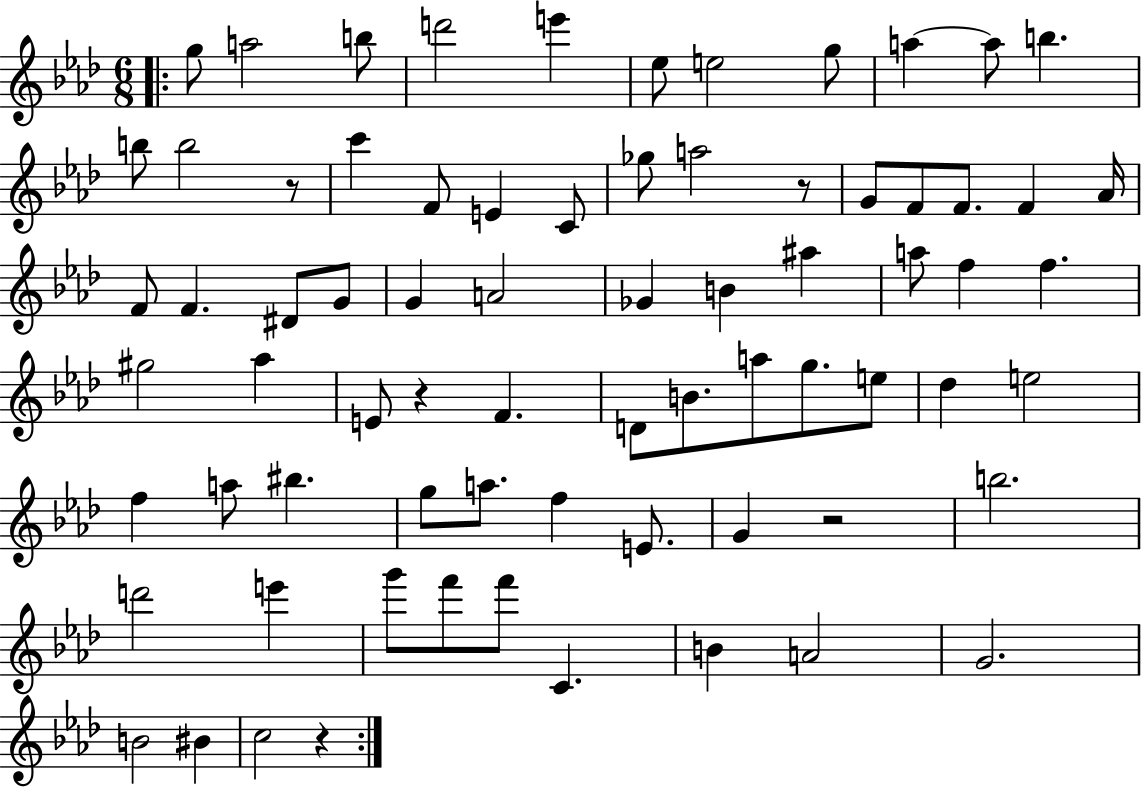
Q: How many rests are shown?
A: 5